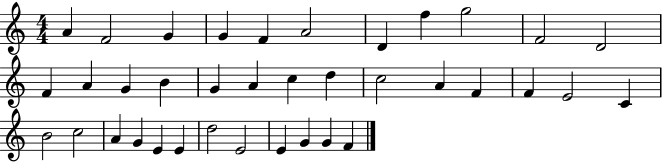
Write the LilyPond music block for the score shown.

{
  \clef treble
  \numericTimeSignature
  \time 4/4
  \key c \major
  a'4 f'2 g'4 | g'4 f'4 a'2 | d'4 f''4 g''2 | f'2 d'2 | \break f'4 a'4 g'4 b'4 | g'4 a'4 c''4 d''4 | c''2 a'4 f'4 | f'4 e'2 c'4 | \break b'2 c''2 | a'4 g'4 e'4 e'4 | d''2 e'2 | e'4 g'4 g'4 f'4 | \break \bar "|."
}